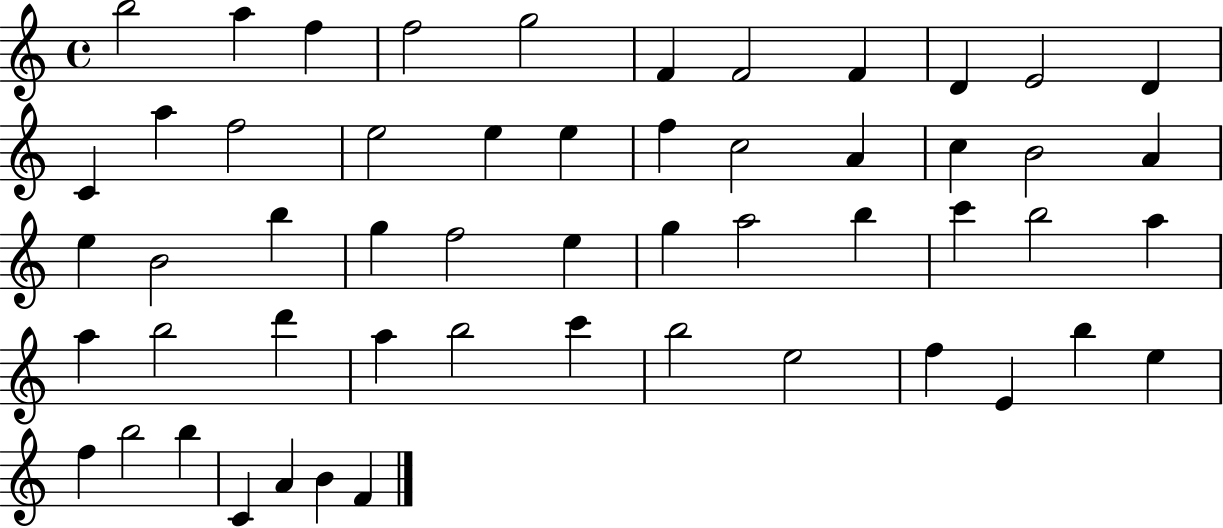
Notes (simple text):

B5/h A5/q F5/q F5/h G5/h F4/q F4/h F4/q D4/q E4/h D4/q C4/q A5/q F5/h E5/h E5/q E5/q F5/q C5/h A4/q C5/q B4/h A4/q E5/q B4/h B5/q G5/q F5/h E5/q G5/q A5/h B5/q C6/q B5/h A5/q A5/q B5/h D6/q A5/q B5/h C6/q B5/h E5/h F5/q E4/q B5/q E5/q F5/q B5/h B5/q C4/q A4/q B4/q F4/q